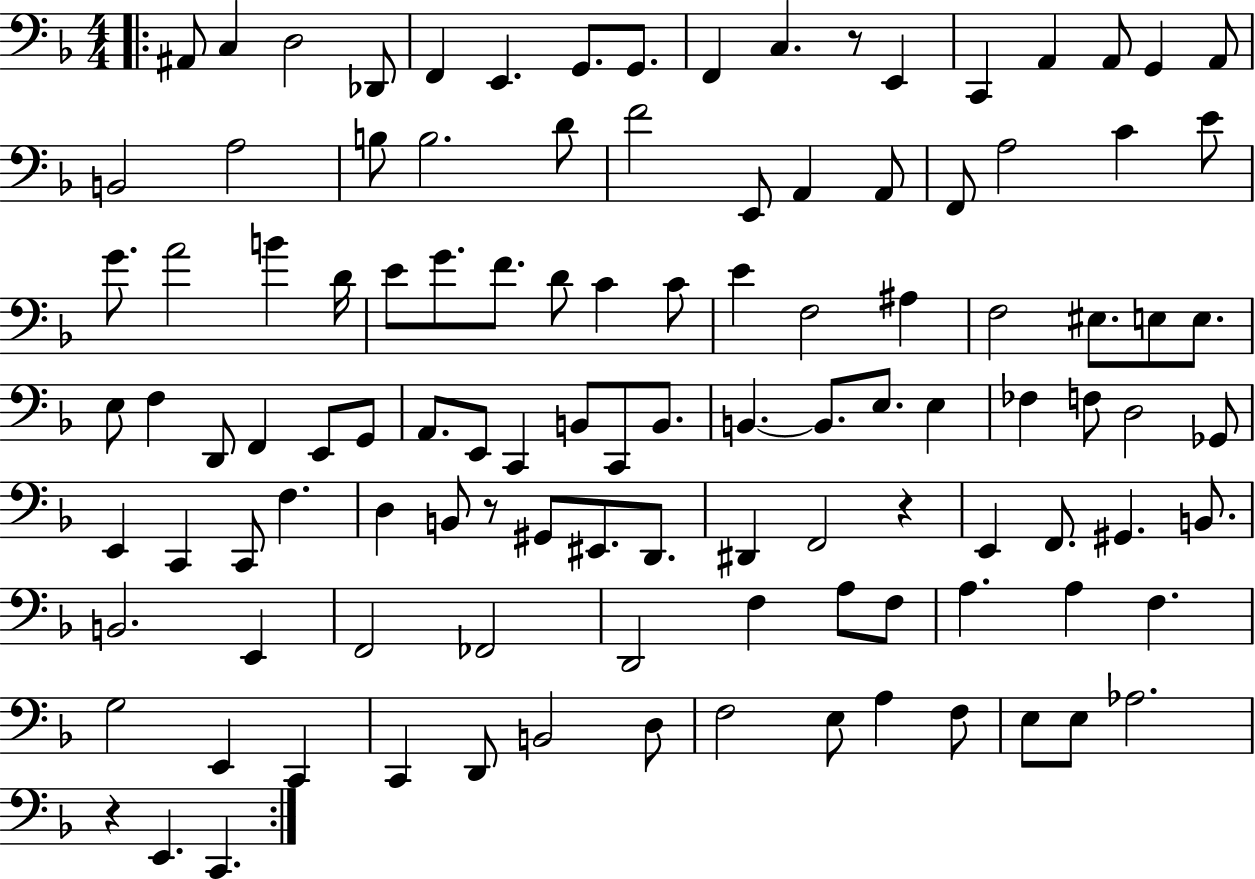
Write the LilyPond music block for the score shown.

{
  \clef bass
  \numericTimeSignature
  \time 4/4
  \key f \major
  \repeat volta 2 { \bar ".|:" ais,8 c4 d2 des,8 | f,4 e,4. g,8. g,8. | f,4 c4. r8 e,4 | c,4 a,4 a,8 g,4 a,8 | \break b,2 a2 | b8 b2. d'8 | f'2 e,8 a,4 a,8 | f,8 a2 c'4 e'8 | \break g'8. a'2 b'4 d'16 | e'8 g'8. f'8. d'8 c'4 c'8 | e'4 f2 ais4 | f2 eis8. e8 e8. | \break e8 f4 d,8 f,4 e,8 g,8 | a,8. e,8 c,4 b,8 c,8 b,8. | b,4.~ b,8. e8. e4 | fes4 f8 d2 ges,8 | \break e,4 c,4 c,8 f4. | d4 b,8 r8 gis,8 eis,8. d,8. | dis,4 f,2 r4 | e,4 f,8. gis,4. b,8. | \break b,2. e,4 | f,2 fes,2 | d,2 f4 a8 f8 | a4. a4 f4. | \break g2 e,4 c,4 | c,4 d,8 b,2 d8 | f2 e8 a4 f8 | e8 e8 aes2. | \break r4 e,4. c,4. | }
}